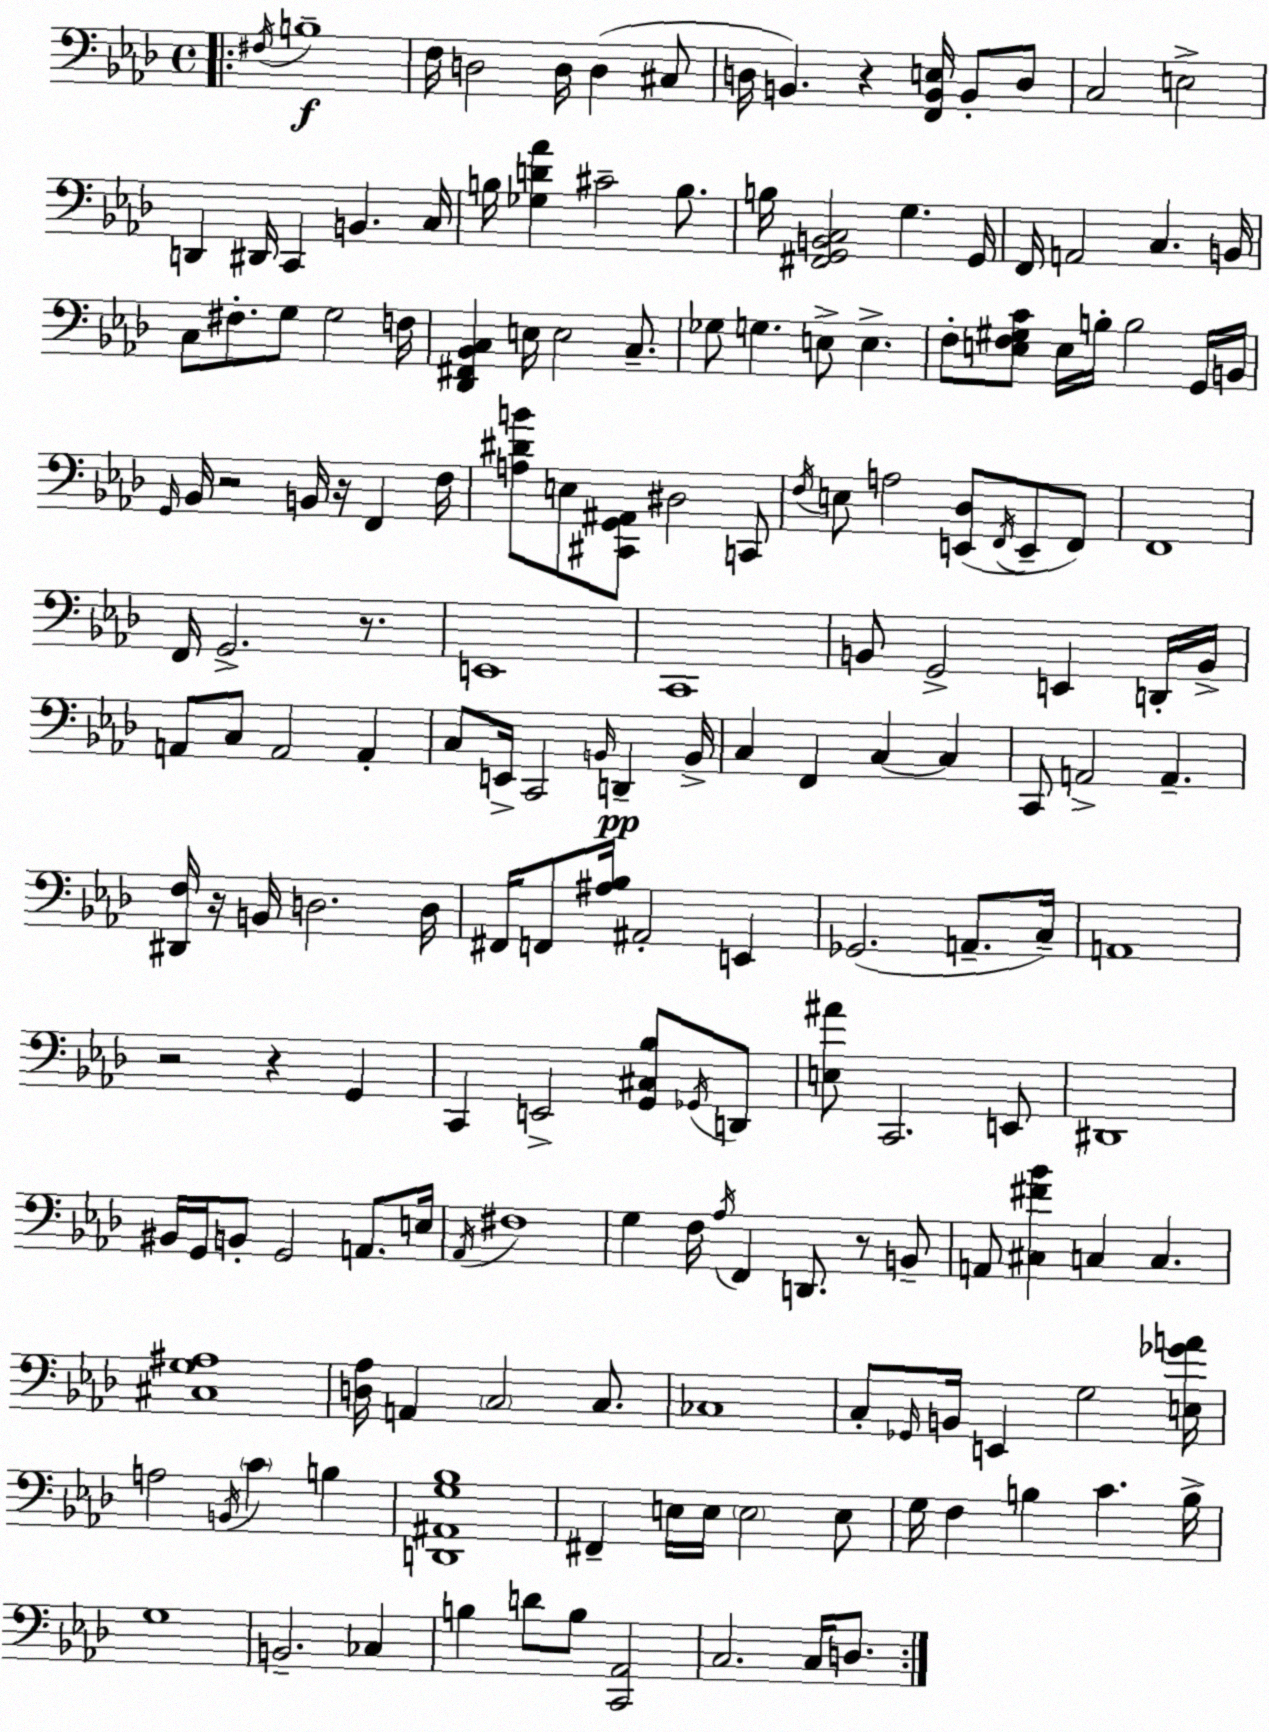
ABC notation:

X:1
T:
M:C
L:1/8
K:Ab clef=bass
|: {/^F,/2} !f!!tenuto!=B,8 | F,/2 =D,4 =D,/2 (=D,2 ^C, | =D,/2 =B,,3) z2 [F,,=B,,=E,]/2 .=B,, =D, | C,4 !accent!=E,4 |
=D,,2 ^D,,/2 C,,2 =B,,3 C,/2 | =B,/2 [_G,=DA]2 !tenuto!^C4 =B,3/2 | =B,/2 [^F,,G,,=B,,C,]4 G,3 G,,/2 | F,,/2 =A,,4 C,3 =B,,/2 |
C, .^F,3/2 G, G,4 =F,/2 | [D,,^F,,B,,C,]2 =E,/2 =E,4 !tenuto!C,3/2 | _G, =G,3 !accent!=E, !accent!=E,3 | .F, [=E,F,^G,C] =E,/2 .=B,/2 =B,4 =G,,/2 =B,,/2 |
{G,,/2} B,,/2 z4 =B,,/2 z/2 F,,2 F,/2 | [=A,^D=B] =E, [^C,,G,,^A,,] ^D,4 =C,, | {/F,/2} =E, =A,4 ([=E,,D,] {/F,,/2} !tenuto!=E,, F,,) | F,,8 |
F,,/2 !accent!G,,6 z3/2 | =E,,8 | C,,8 | =B,, !accent!G,,4 =E,,2 .=D,,/2 !accent!=B,,/2 |
=A,, C, =A,,4 .=A,,2 | C, !accent!=E,,/2 C,,4 {=B,,/2} !pp!!tenuto!=D,,2 !accent!=B,,/2 | C,2 F,,2 C,2- C,2 | C,, !accent!=A,,4 !tenuto!=A,,3 |
[^D,,F,]/2 z/2 =B,,/2 =D,6 =D,/2 | ^F,,/2 =F,, [^A,B,]/2 .^A,,4 =E,,2 | (_G,,6 !tenuto!=A,,3/2 !tenuto!C,/2) | =A,,8 |
z4 z2 G,,2 | C,,2 !accent!=E,,4 [G,,^C,B,] {/_G,,/2} =D,, | [=E,^A] C,,6 =E,, | ^D,,8 |
^B,,/2 G,,/2 .=B,, G,,4 =A,,3/2 =E,/2 | {/A,,/2} ^F,8 | G,2 F,/2 {/A,/2} F,,2 =D,,3/2 z !tenuto!=B,, | =A,, [^C,^FB]2 =C,2 =C,3 |
[^C,G,^A,]8 | [=D,A,]/2 =A,,2 C,4 C,3/2 | _C,8 | .C, {_G,,/2} =B,,/2 =E,,2 =G,4 [=E,_G=A]/2 |
=A,4 {/=B,,/2} C2 =B,2 | [=D,,^A,,G,B,]8 | !tenuto!^F,,2 =E,/2 =E,/2 =E,4 =E, | G,/2 F,2 =B,2 C3 !accent!=B,/2 |
G,8 | !tenuto!=B,,6 _C,2 | =B,2 =D =B, [C,,A,,]4 | C,6 C,/2 =D,3/2 :|